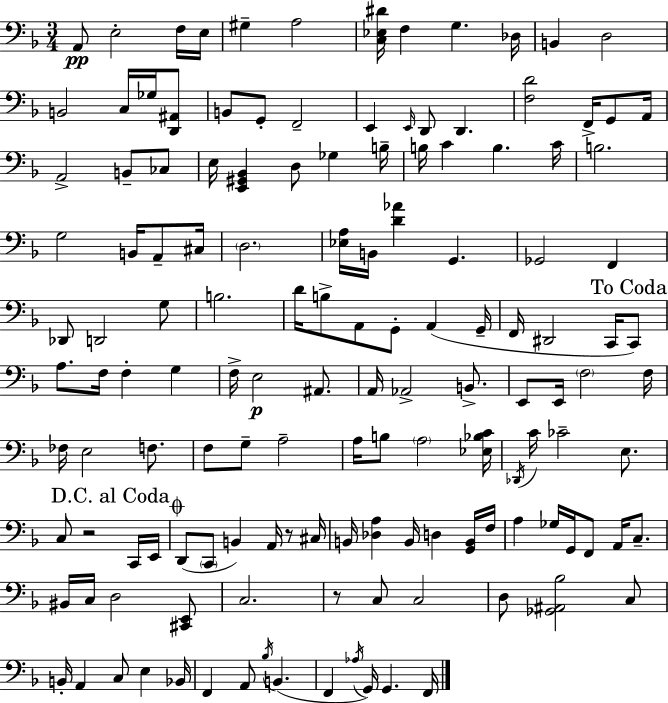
X:1
T:
M:3/4
L:1/8
K:Dm clef=bass
!pp!A,, .E,4 F,/2 E,/2 | !tenuto!^G,2 A,4 | [C,_E,^D]/2 F,2 G,3 _D,/2 | =B,,2 D,4 |
=B,,4 C,/2 _G,/2 [D,,^A,,] | =B,, .G,, !tenuto!F,,4 | E,,2 {E,,/2} D,, D,,3 | [F,D]4 !accent!F,,/2 G,, A,,/2 |
!accent!A,,4 !tenuto!=B,, _C, | E,/2 [E,,^G,,B,,]2 D, _G,2 !tenuto!=B,/2 | =B,/2 C2 =B,3 C/2 | =B,6 |
G,4 =B,,/2 !tenuto!A,, ^C,/2 | D,6 | [_E,A,]/2 =B,,/2 [D_A]2 G,,3 | _G,,4 F,,2 |
_D,, =D,,4 G, | =B,6 | D/2 !accent!=B, A,, .G,, (A,,2 !tenuto!G,,/2 | F,,/2 ^D,,4 C,,/2 C,,) "^To Coda"|
A,3/2 F,/2 .F,2 G,2 | !accent!F,/2 !p!E,4 ^A,,3/2 | A,,/2 !accent!_A,,4 !accent!=B,,3/2 | E,, E,,/2 F,4 F,/2 |
_F,/2 E,4 =F,3/2 | F, !tenuto!G, !tenuto!A,4 | A,/2 =B, A,4 [_E,_B,C]/2 | {/_D,,/2} C/2 !tenuto!_C4 E,3/2 |
C, z4 C,,/2 E,,/2 "^D.C. al Coda"| (!coda!D,, C,, =B,,2) A,,/2 z ^C,/2 | =B,,/2 [_D,A,]2 =B,,/2 =D,2 [G,,=B,,]/2 F,/2 | A,2 _G,/2 =G,,/2 F,, A,,/2 !tenuto!C,3/2 |
^B,,/2 C,/2 D,4 [^C,,E,,] | C,6 | z C, C,4 | D, [_G,,^A,,B,]4 C, |
.=B,,/2 A,,2 C, E,2 _B,,/2 | F,,2 A,, {/B,/2} (=B,,3 | F,,2 {/_A,/2} G,,/2) G,,3 F,,/2 |]